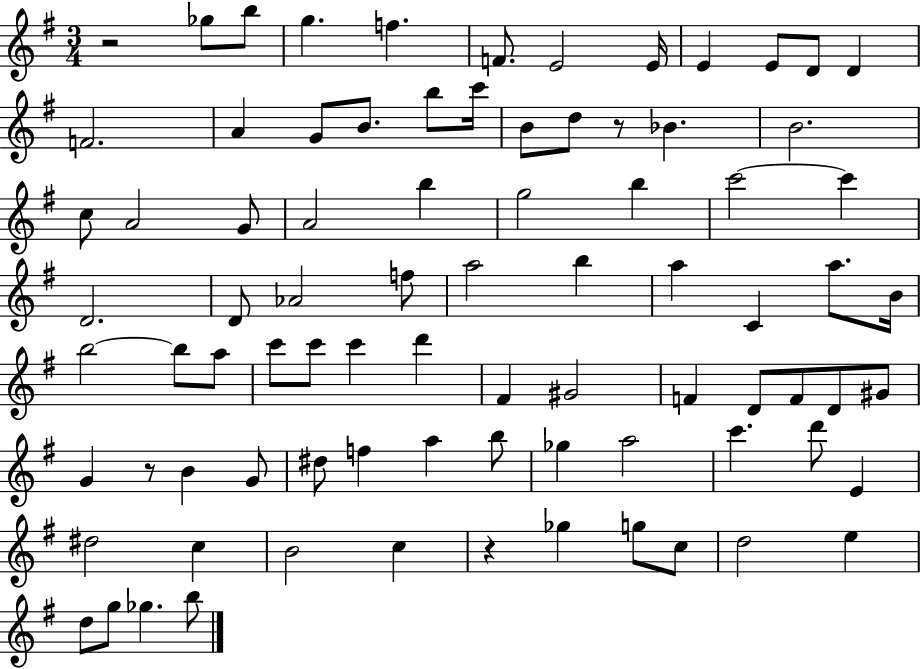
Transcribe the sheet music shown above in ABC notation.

X:1
T:
M:3/4
L:1/8
K:G
z4 _g b | g3 =f3 | =F3/2 E4 E/2 | E2 E D D2 |
=F6 | A2 G B3/2 b c'/2 | B d z _B3 | B6 |
c A4 G | A4 b2 | g4 b2 | c'4- c'2 |
D6 | D _A4 =f | a4 b2 | a2 C2 a3/2 B/2 |
b4- b a | c' c' c'2 d'2 | F2 ^G4 | =F2 D =F D ^G |
G2 z B2 G | ^d =f2 a2 b | _g2 a4 | c'3 d' E2 |
^d4 c2 | B4 c2 | z2 _g2 =g c | d4 e2 |
d g _g3 b |]